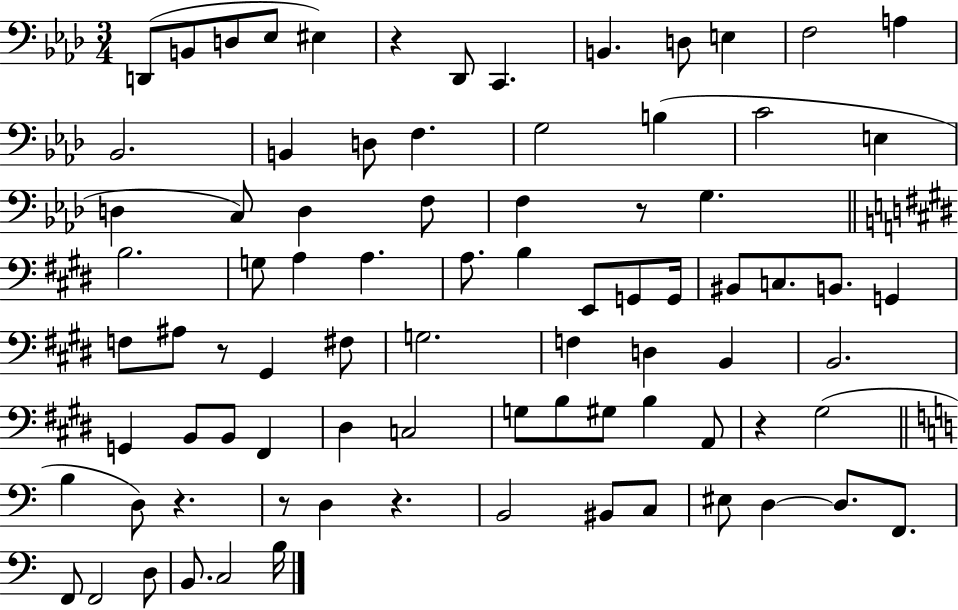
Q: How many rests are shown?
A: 7